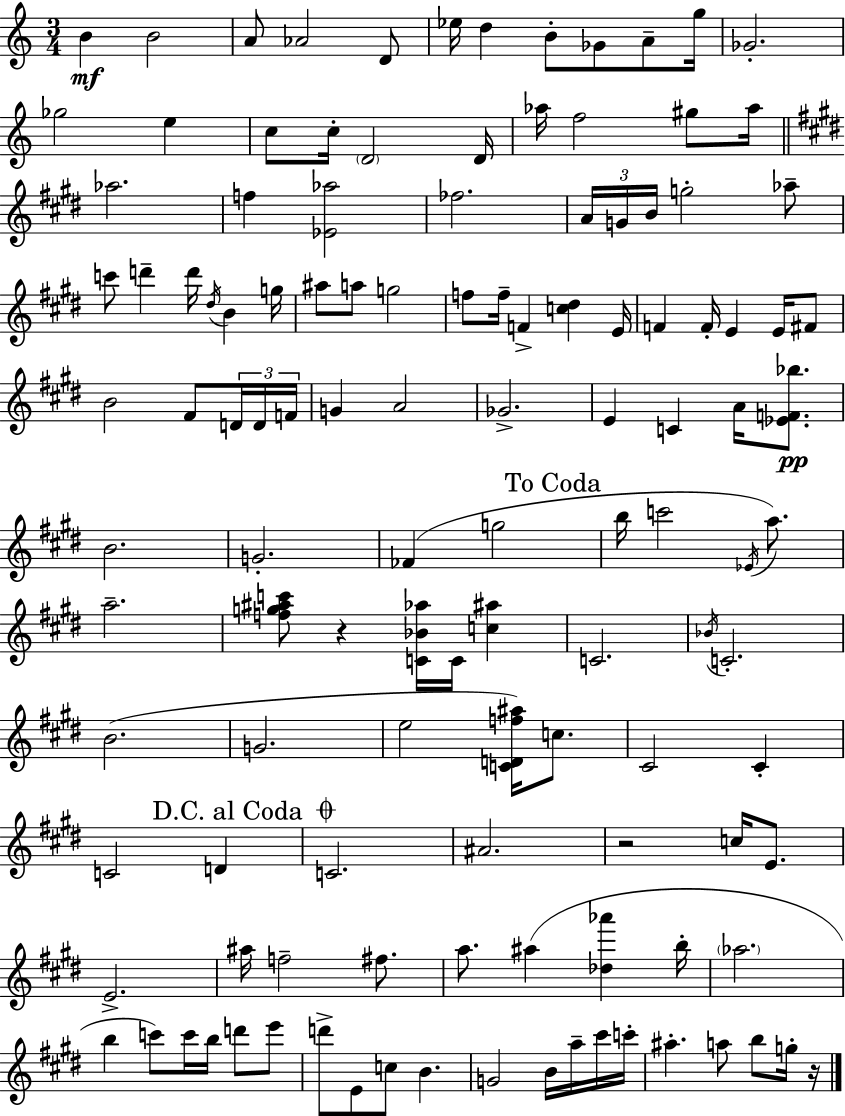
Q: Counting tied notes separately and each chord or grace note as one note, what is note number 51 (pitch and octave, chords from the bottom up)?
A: B4